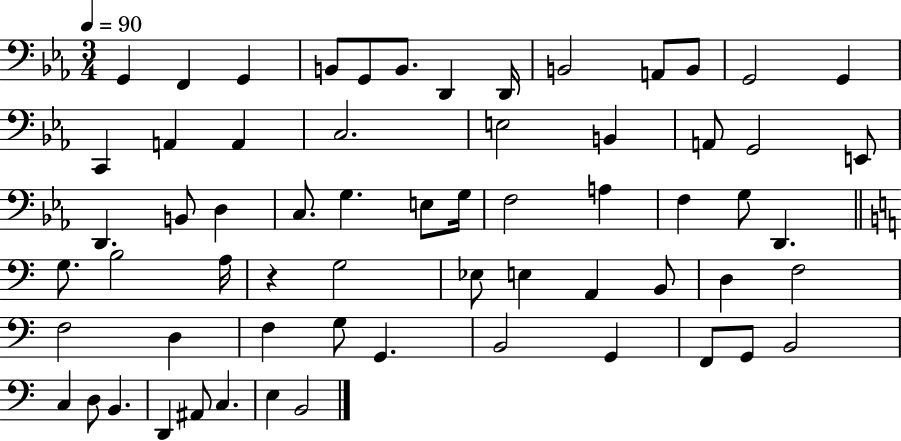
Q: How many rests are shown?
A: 1